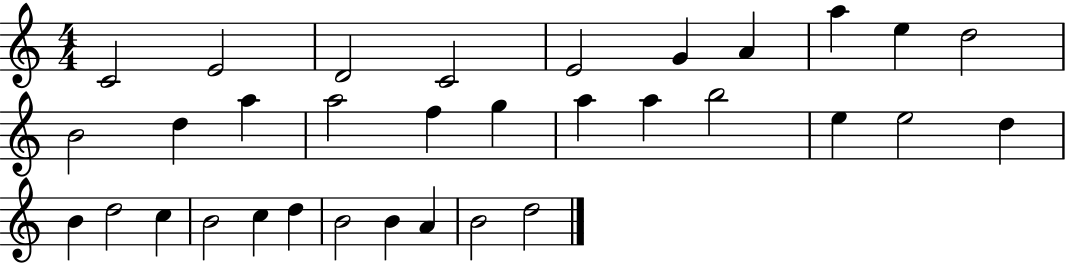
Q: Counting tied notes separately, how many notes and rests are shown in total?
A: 33